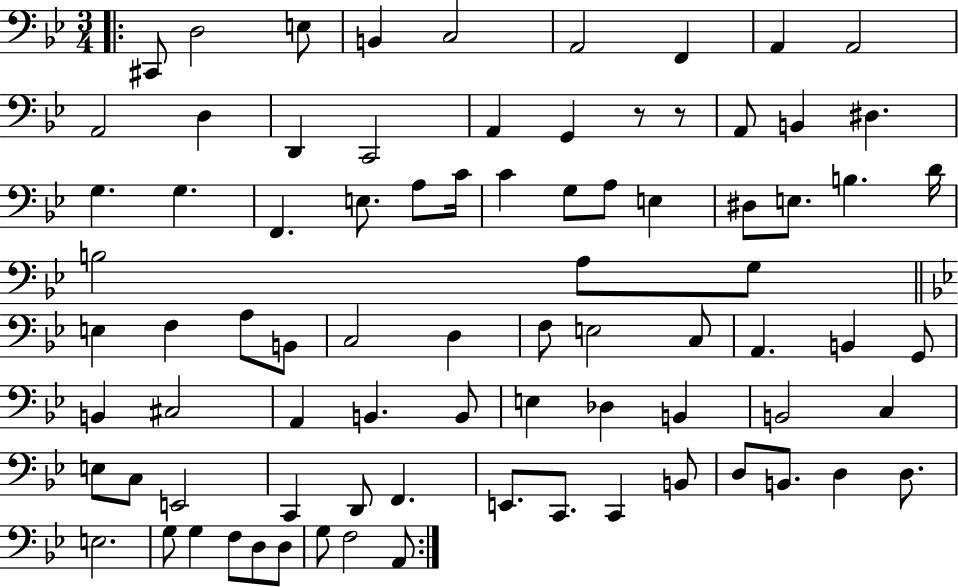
X:1
T:
M:3/4
L:1/8
K:Bb clef=bass
|: ^C,, D,4 =E, | =B,,2 C,4 | A,,4 F,,2 | A,,2 A,,4 |
A,,4 D,2 | D,,2 C,,4 | A,,2 G,,2 z z | A,, =B,,2 ^D,3 |
G,3 G,3 | F,,3 =E,3/2 A, C/2 | C2 G, A, =E,2 | ^D, =E,3/2 =B,3 =D/2 |
=B,4 A, G, ||
K:Gm clef=bass
=E,2 F,2 A, =B,, | C,4 D,2 | F, =E,4 C, | A,,3 =B,,2 G,, |
=B,,2 ^C,4 | A,,2 =B,,3 =B,, | =E,2 _D,2 =B,,2 | =B,,4 C,2 |
=E, C, =E,,4 | C,,2 D,, F,,3 | =E,,3/2 C,,3/2 C,,2 =B,, | D, =B,,3/2 D,2 D,3/2 |
=E,6 | G, G,2 F, D, D, | G, F,4 A,, :|